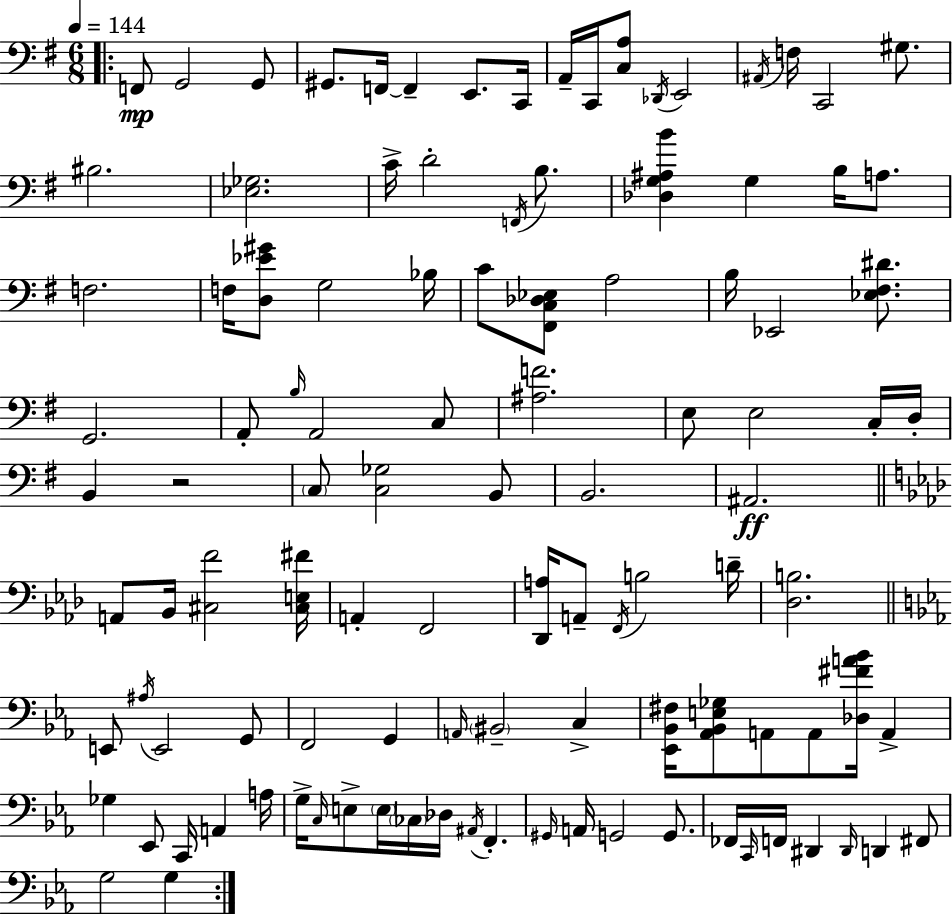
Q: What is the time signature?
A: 6/8